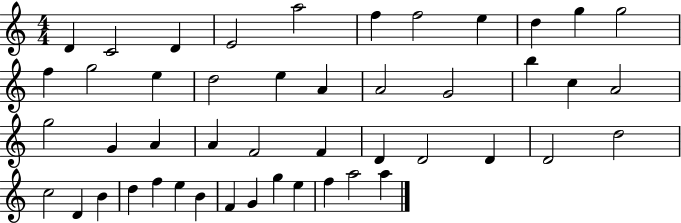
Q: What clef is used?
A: treble